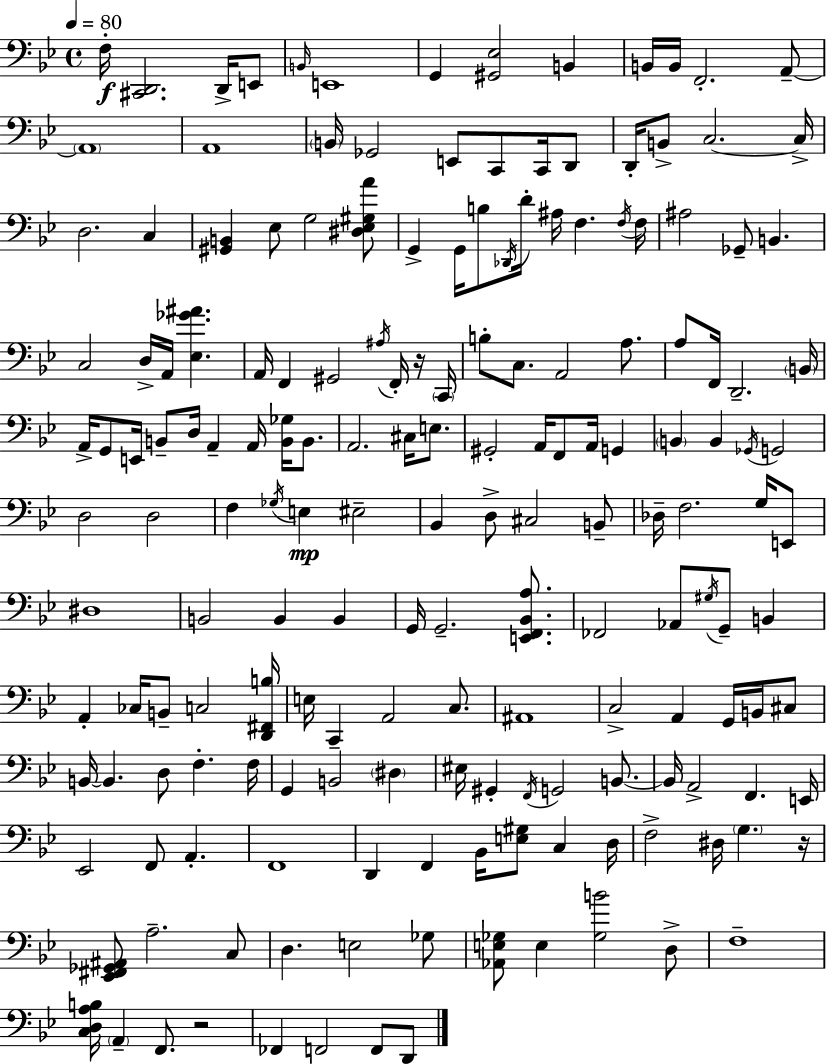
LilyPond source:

{
  \clef bass
  \time 4/4
  \defaultTimeSignature
  \key g \minor
  \tempo 4 = 80
  f16-.\f <cis, d,>2. d,16-> e,8 | \grace { b,16 } e,1 | g,4 <gis, ees>2 b,4 | b,16 b,16 f,2.-. a,8--~ | \break \parenthesize a,1 | a,1 | \parenthesize b,16 ges,2 e,8 c,8 c,16 d,8 | d,16-. b,8-> c2.~ c16-> | \break d2. c4 | <gis, b,>4 ees8 g2 <dis ees gis a'>8 | g,4-> g,16 b8 \acciaccatura { des,16 } d'16-. ais16 f4. \acciaccatura { f16 } f16 | ais2 ges,8-- b,4. | \break c2 d16-> a,16 <ees ges' ais'>4. | a,16 f,4 gis,2 \acciaccatura { ais16 } f,16-. r16 \parenthesize c,16 | b8-. c8. a,2 a8. | a8 f,16 d,2.-- \parenthesize b,16 | \break a,16-> g,8 e,16 b,8-- d16 a,4-- a,16 <b, ges>16 b,8. | a,2. cis16 e8. | gis,2-. a,16 f,8 a,16 g,4 | \parenthesize b,4 b,4 \acciaccatura { ges,16 } g,2 | \break d2 d2 | f4 \acciaccatura { ges16 } e4\mp eis2-- | bes,4 d8-> cis2 b,8-- | des16-- f2. g16 e,8 | \break dis1 | b,2 b,4 b,4 | g,16 g,2.-- <e, f, bes, a>8. | fes,2 aes,8 \acciaccatura { gis16 } g,8-- b,4 | \break a,4-. ces16 b,8-- c2 <d, fis, b>16 | e16 c,4-- a,2 c8. | ais,1 | c2-> a,4 g,16 b,16 cis8 | \break b,16~ b,4. d8 f4.-. f16 | g,4 b,2 \parenthesize dis4 | eis16 gis,4-. \acciaccatura { f,16 } g,2 b,8.~ | b,16 a,2-> f,4. e,16 | \break ees,2 f,8 a,4.-. | f,1 | d,4 f,4 bes,16 <e gis>8 c4 d16 | f2-> dis16 \parenthesize g4. r16 | \break <ees, fis, ges, ais,>8 a2.-- c8 | d4. e2 ges8 | <aes, e ges>8 e4 <ges b'>2 d8-> | f1-- | \break <c d a b>16 \parenthesize a,4-- f,8. r2 | fes,4 f,2 f,8 d,8 | \bar "|."
}